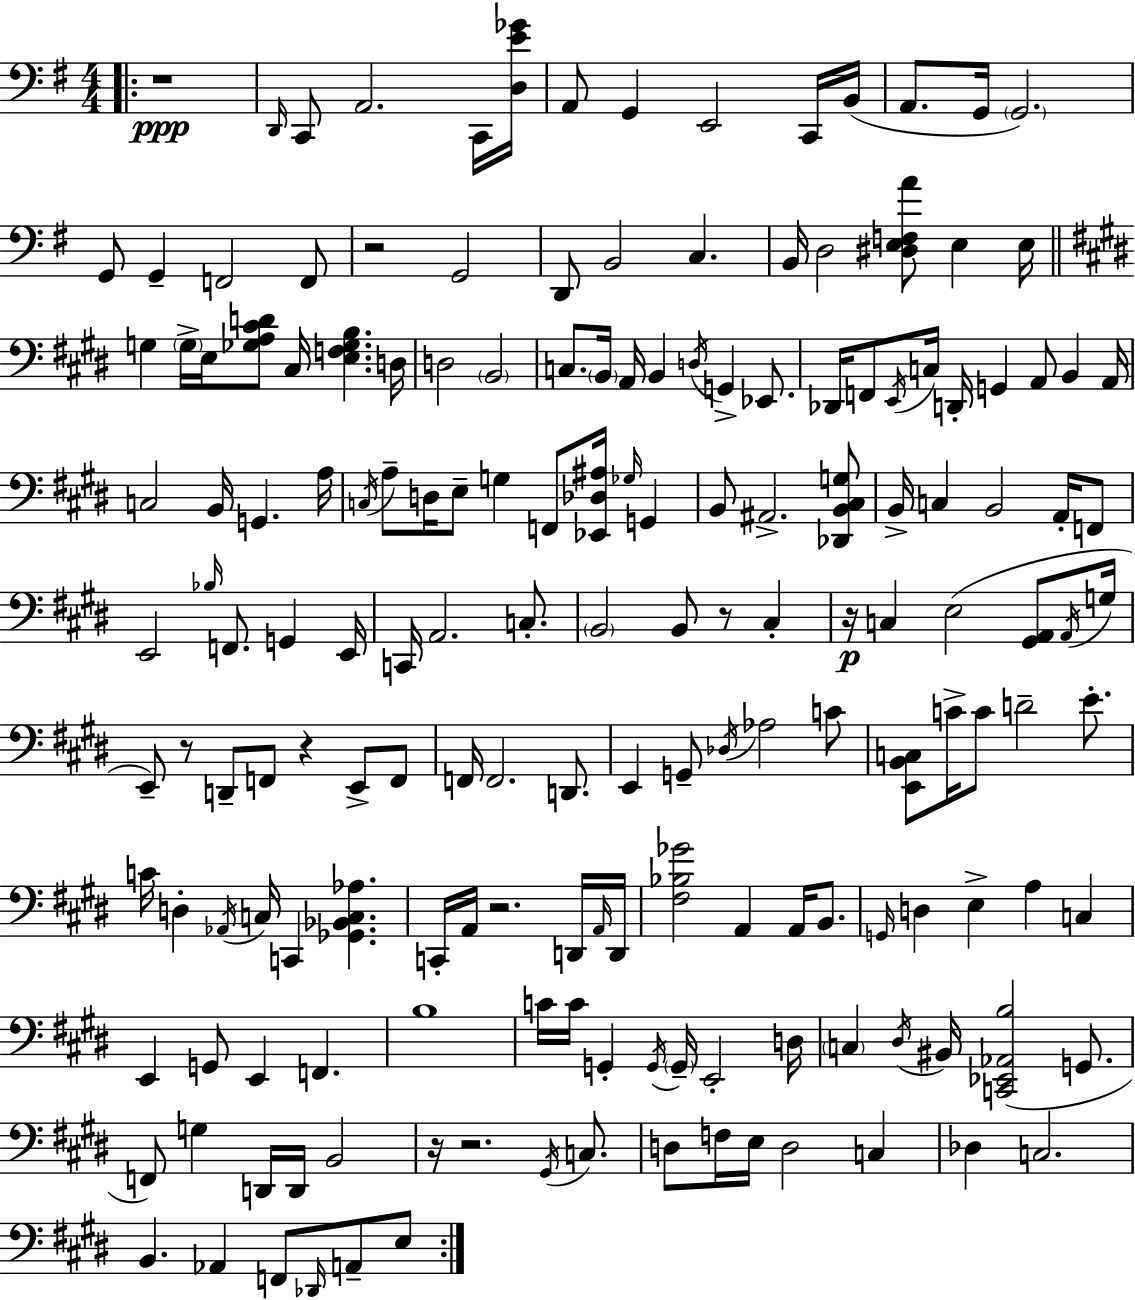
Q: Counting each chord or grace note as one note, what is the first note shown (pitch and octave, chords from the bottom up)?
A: D2